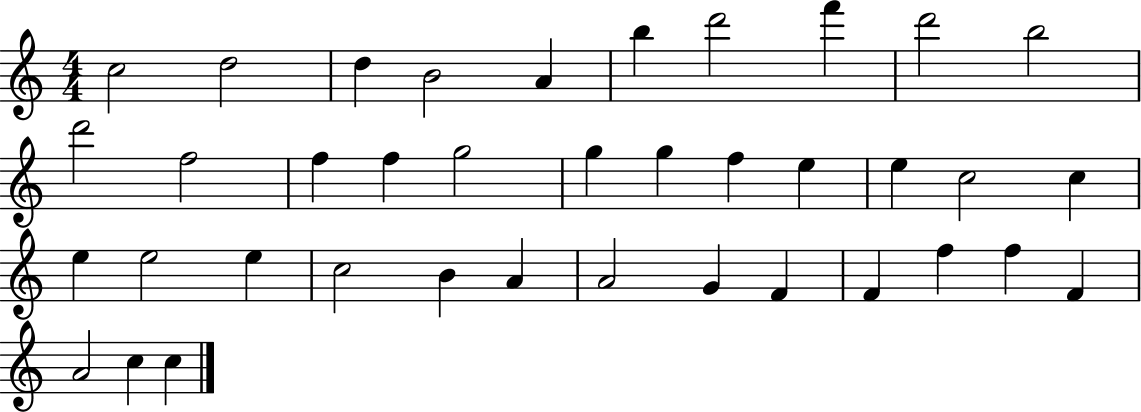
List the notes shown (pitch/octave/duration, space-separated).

C5/h D5/h D5/q B4/h A4/q B5/q D6/h F6/q D6/h B5/h D6/h F5/h F5/q F5/q G5/h G5/q G5/q F5/q E5/q E5/q C5/h C5/q E5/q E5/h E5/q C5/h B4/q A4/q A4/h G4/q F4/q F4/q F5/q F5/q F4/q A4/h C5/q C5/q